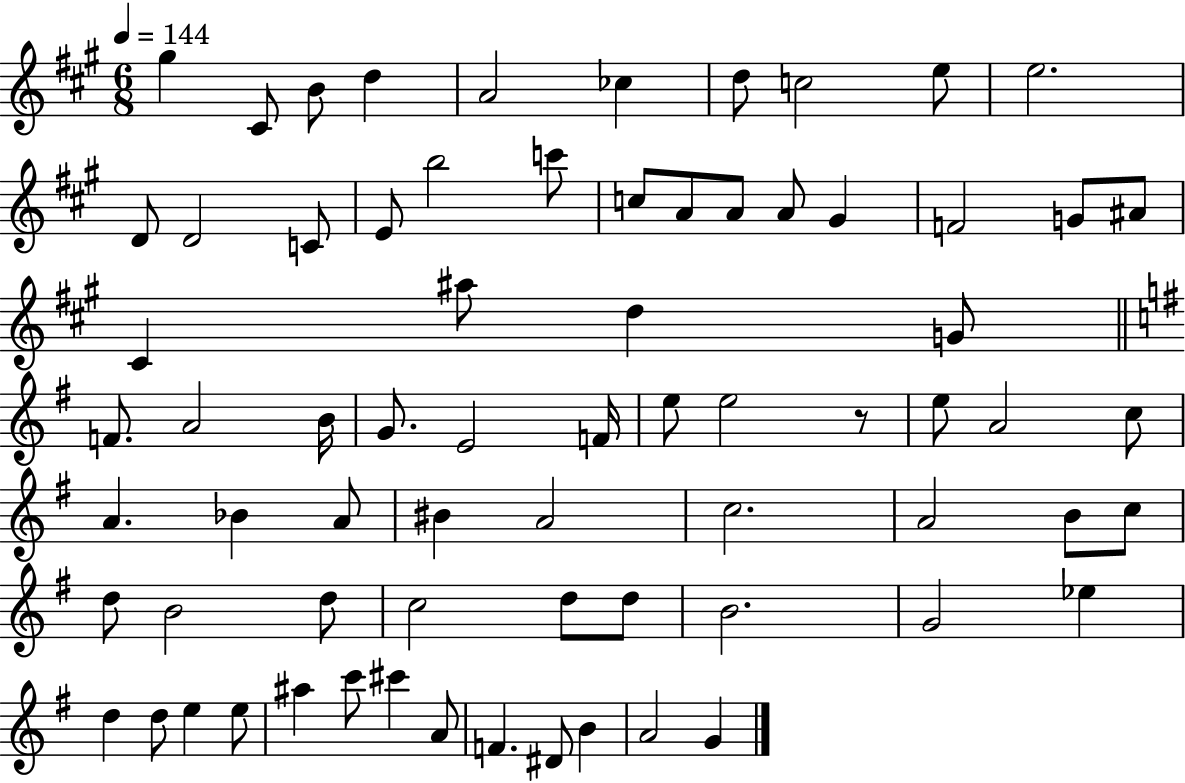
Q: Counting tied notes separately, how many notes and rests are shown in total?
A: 71